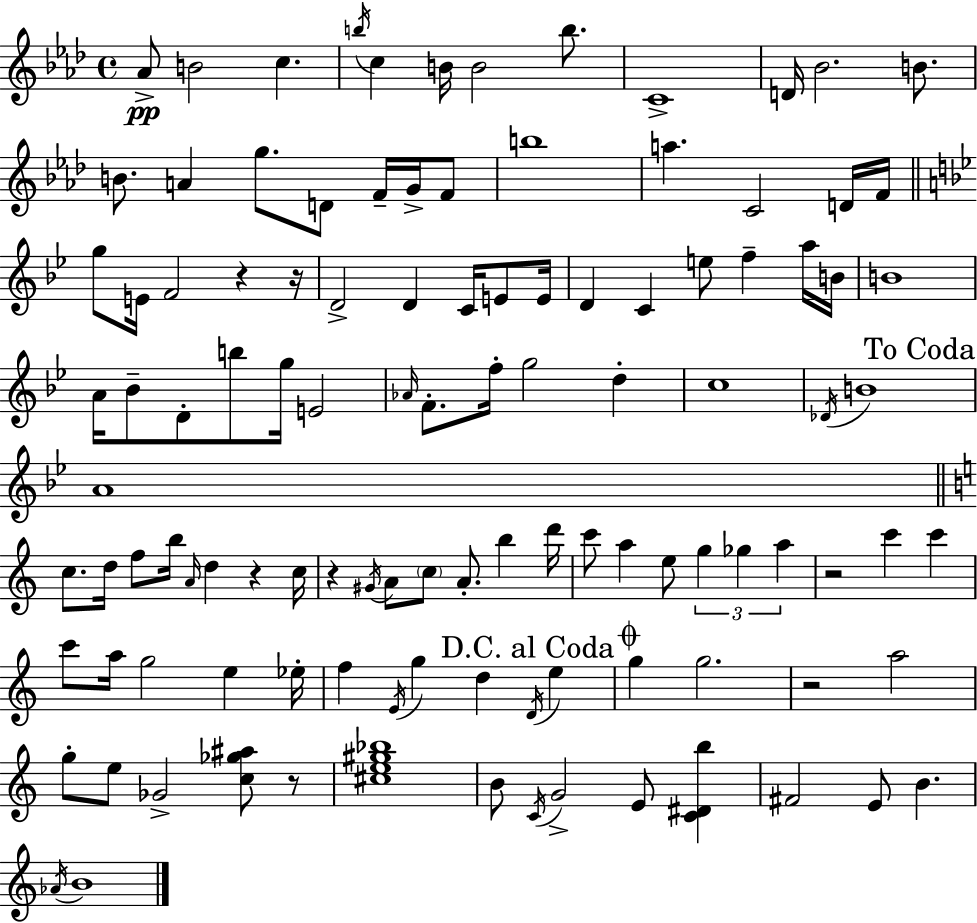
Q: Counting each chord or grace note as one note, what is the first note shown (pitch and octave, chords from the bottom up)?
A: Ab4